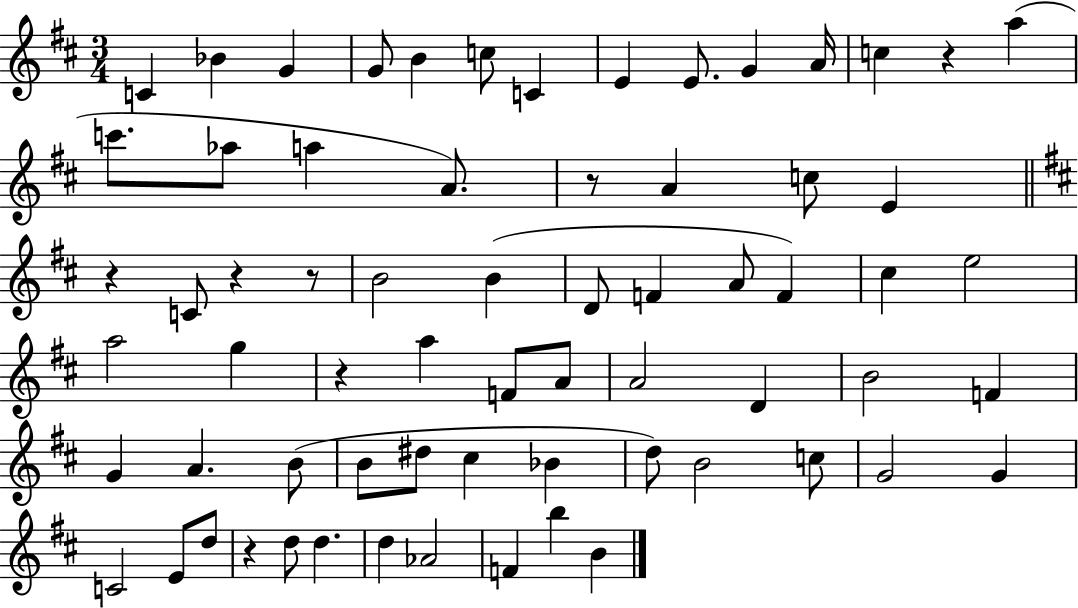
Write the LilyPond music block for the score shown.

{
  \clef treble
  \numericTimeSignature
  \time 3/4
  \key d \major
  c'4 bes'4 g'4 | g'8 b'4 c''8 c'4 | e'4 e'8. g'4 a'16 | c''4 r4 a''4( | \break c'''8. aes''8 a''4 a'8.) | r8 a'4 c''8 e'4 | \bar "||" \break \key b \minor r4 c'8 r4 r8 | b'2 b'4( | d'8 f'4 a'8 f'4) | cis''4 e''2 | \break a''2 g''4 | r4 a''4 f'8 a'8 | a'2 d'4 | b'2 f'4 | \break g'4 a'4. b'8( | b'8 dis''8 cis''4 bes'4 | d''8) b'2 c''8 | g'2 g'4 | \break c'2 e'8 d''8 | r4 d''8 d''4. | d''4 aes'2 | f'4 b''4 b'4 | \break \bar "|."
}